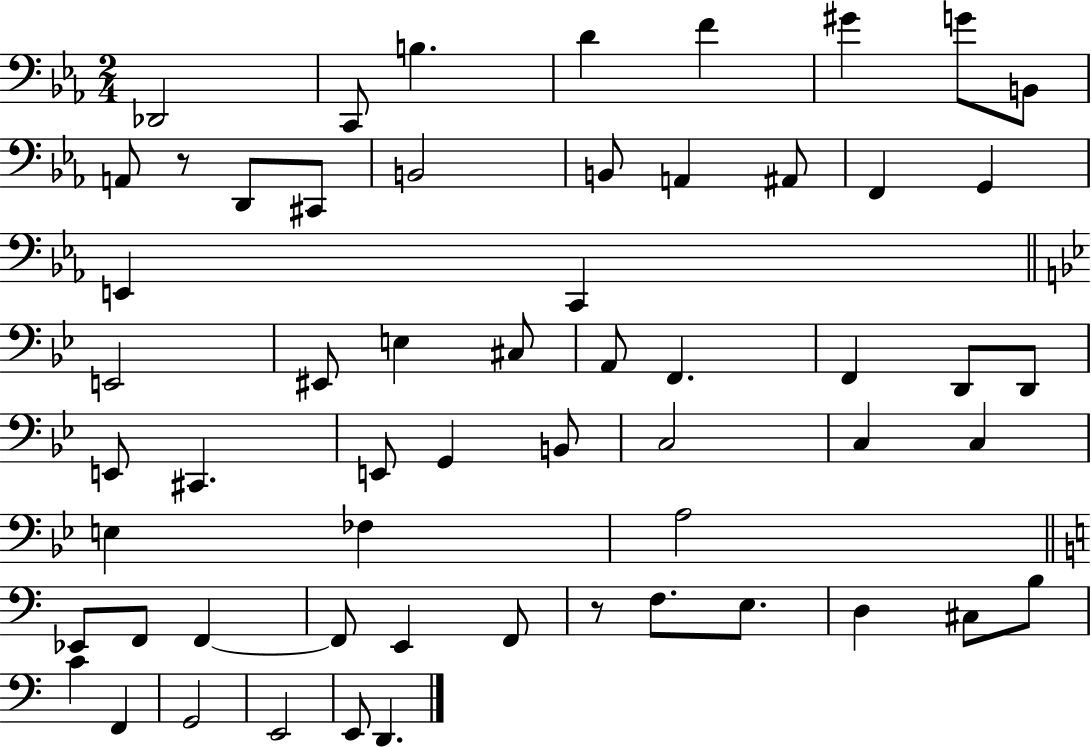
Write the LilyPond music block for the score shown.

{
  \clef bass
  \numericTimeSignature
  \time 2/4
  \key ees \major
  des,2 | c,8 b4. | d'4 f'4 | gis'4 g'8 b,8 | \break a,8 r8 d,8 cis,8 | b,2 | b,8 a,4 ais,8 | f,4 g,4 | \break e,4 c,4 | \bar "||" \break \key bes \major e,2 | eis,8 e4 cis8 | a,8 f,4. | f,4 d,8 d,8 | \break e,8 cis,4. | e,8 g,4 b,8 | c2 | c4 c4 | \break e4 fes4 | a2 | \bar "||" \break \key c \major ees,8 f,8 f,4~ | f,8 e,4 f,8 | r8 f8. e8. | d4 cis8 b8 | \break c'4 f,4 | g,2 | e,2 | e,8 d,4. | \break \bar "|."
}